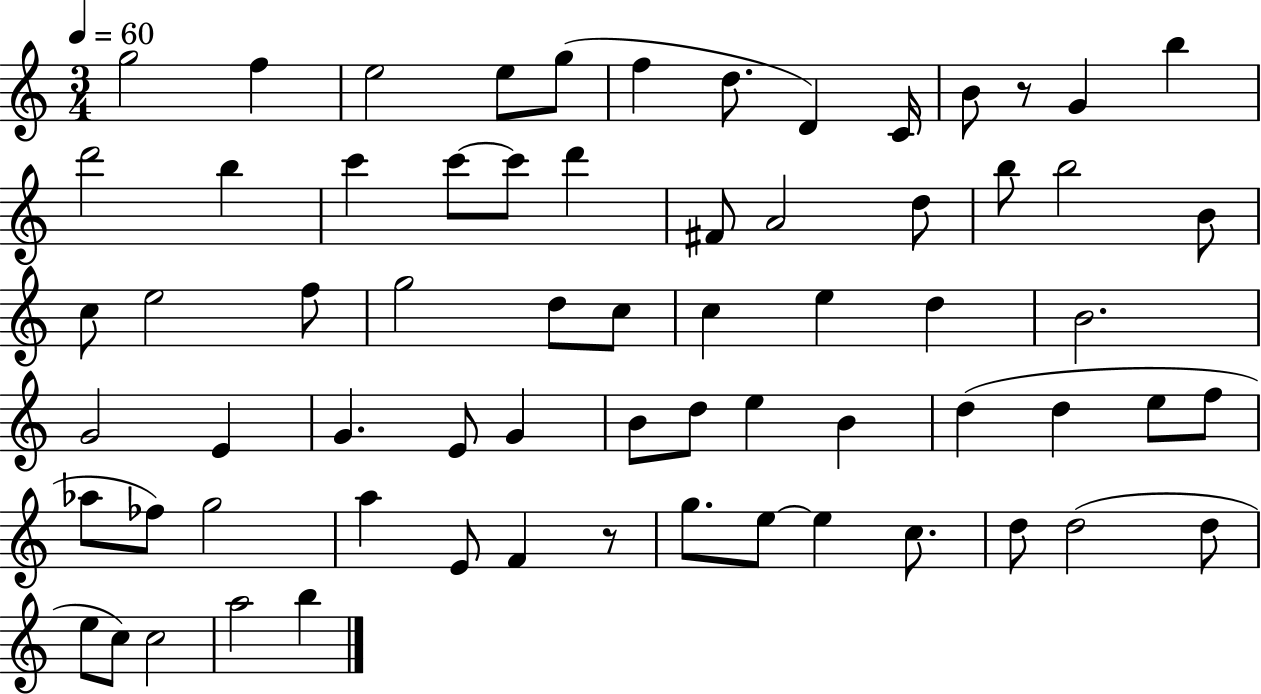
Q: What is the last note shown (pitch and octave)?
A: B5